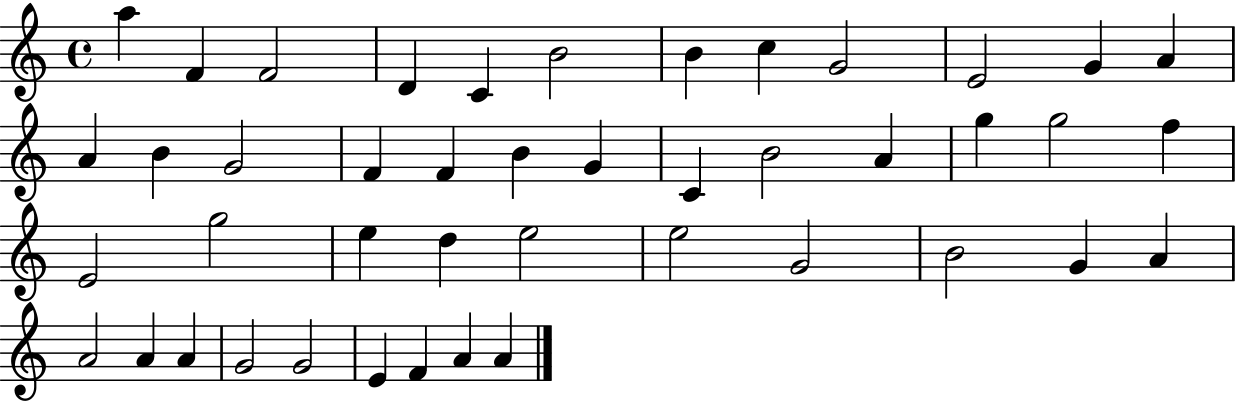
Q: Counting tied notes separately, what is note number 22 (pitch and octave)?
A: A4